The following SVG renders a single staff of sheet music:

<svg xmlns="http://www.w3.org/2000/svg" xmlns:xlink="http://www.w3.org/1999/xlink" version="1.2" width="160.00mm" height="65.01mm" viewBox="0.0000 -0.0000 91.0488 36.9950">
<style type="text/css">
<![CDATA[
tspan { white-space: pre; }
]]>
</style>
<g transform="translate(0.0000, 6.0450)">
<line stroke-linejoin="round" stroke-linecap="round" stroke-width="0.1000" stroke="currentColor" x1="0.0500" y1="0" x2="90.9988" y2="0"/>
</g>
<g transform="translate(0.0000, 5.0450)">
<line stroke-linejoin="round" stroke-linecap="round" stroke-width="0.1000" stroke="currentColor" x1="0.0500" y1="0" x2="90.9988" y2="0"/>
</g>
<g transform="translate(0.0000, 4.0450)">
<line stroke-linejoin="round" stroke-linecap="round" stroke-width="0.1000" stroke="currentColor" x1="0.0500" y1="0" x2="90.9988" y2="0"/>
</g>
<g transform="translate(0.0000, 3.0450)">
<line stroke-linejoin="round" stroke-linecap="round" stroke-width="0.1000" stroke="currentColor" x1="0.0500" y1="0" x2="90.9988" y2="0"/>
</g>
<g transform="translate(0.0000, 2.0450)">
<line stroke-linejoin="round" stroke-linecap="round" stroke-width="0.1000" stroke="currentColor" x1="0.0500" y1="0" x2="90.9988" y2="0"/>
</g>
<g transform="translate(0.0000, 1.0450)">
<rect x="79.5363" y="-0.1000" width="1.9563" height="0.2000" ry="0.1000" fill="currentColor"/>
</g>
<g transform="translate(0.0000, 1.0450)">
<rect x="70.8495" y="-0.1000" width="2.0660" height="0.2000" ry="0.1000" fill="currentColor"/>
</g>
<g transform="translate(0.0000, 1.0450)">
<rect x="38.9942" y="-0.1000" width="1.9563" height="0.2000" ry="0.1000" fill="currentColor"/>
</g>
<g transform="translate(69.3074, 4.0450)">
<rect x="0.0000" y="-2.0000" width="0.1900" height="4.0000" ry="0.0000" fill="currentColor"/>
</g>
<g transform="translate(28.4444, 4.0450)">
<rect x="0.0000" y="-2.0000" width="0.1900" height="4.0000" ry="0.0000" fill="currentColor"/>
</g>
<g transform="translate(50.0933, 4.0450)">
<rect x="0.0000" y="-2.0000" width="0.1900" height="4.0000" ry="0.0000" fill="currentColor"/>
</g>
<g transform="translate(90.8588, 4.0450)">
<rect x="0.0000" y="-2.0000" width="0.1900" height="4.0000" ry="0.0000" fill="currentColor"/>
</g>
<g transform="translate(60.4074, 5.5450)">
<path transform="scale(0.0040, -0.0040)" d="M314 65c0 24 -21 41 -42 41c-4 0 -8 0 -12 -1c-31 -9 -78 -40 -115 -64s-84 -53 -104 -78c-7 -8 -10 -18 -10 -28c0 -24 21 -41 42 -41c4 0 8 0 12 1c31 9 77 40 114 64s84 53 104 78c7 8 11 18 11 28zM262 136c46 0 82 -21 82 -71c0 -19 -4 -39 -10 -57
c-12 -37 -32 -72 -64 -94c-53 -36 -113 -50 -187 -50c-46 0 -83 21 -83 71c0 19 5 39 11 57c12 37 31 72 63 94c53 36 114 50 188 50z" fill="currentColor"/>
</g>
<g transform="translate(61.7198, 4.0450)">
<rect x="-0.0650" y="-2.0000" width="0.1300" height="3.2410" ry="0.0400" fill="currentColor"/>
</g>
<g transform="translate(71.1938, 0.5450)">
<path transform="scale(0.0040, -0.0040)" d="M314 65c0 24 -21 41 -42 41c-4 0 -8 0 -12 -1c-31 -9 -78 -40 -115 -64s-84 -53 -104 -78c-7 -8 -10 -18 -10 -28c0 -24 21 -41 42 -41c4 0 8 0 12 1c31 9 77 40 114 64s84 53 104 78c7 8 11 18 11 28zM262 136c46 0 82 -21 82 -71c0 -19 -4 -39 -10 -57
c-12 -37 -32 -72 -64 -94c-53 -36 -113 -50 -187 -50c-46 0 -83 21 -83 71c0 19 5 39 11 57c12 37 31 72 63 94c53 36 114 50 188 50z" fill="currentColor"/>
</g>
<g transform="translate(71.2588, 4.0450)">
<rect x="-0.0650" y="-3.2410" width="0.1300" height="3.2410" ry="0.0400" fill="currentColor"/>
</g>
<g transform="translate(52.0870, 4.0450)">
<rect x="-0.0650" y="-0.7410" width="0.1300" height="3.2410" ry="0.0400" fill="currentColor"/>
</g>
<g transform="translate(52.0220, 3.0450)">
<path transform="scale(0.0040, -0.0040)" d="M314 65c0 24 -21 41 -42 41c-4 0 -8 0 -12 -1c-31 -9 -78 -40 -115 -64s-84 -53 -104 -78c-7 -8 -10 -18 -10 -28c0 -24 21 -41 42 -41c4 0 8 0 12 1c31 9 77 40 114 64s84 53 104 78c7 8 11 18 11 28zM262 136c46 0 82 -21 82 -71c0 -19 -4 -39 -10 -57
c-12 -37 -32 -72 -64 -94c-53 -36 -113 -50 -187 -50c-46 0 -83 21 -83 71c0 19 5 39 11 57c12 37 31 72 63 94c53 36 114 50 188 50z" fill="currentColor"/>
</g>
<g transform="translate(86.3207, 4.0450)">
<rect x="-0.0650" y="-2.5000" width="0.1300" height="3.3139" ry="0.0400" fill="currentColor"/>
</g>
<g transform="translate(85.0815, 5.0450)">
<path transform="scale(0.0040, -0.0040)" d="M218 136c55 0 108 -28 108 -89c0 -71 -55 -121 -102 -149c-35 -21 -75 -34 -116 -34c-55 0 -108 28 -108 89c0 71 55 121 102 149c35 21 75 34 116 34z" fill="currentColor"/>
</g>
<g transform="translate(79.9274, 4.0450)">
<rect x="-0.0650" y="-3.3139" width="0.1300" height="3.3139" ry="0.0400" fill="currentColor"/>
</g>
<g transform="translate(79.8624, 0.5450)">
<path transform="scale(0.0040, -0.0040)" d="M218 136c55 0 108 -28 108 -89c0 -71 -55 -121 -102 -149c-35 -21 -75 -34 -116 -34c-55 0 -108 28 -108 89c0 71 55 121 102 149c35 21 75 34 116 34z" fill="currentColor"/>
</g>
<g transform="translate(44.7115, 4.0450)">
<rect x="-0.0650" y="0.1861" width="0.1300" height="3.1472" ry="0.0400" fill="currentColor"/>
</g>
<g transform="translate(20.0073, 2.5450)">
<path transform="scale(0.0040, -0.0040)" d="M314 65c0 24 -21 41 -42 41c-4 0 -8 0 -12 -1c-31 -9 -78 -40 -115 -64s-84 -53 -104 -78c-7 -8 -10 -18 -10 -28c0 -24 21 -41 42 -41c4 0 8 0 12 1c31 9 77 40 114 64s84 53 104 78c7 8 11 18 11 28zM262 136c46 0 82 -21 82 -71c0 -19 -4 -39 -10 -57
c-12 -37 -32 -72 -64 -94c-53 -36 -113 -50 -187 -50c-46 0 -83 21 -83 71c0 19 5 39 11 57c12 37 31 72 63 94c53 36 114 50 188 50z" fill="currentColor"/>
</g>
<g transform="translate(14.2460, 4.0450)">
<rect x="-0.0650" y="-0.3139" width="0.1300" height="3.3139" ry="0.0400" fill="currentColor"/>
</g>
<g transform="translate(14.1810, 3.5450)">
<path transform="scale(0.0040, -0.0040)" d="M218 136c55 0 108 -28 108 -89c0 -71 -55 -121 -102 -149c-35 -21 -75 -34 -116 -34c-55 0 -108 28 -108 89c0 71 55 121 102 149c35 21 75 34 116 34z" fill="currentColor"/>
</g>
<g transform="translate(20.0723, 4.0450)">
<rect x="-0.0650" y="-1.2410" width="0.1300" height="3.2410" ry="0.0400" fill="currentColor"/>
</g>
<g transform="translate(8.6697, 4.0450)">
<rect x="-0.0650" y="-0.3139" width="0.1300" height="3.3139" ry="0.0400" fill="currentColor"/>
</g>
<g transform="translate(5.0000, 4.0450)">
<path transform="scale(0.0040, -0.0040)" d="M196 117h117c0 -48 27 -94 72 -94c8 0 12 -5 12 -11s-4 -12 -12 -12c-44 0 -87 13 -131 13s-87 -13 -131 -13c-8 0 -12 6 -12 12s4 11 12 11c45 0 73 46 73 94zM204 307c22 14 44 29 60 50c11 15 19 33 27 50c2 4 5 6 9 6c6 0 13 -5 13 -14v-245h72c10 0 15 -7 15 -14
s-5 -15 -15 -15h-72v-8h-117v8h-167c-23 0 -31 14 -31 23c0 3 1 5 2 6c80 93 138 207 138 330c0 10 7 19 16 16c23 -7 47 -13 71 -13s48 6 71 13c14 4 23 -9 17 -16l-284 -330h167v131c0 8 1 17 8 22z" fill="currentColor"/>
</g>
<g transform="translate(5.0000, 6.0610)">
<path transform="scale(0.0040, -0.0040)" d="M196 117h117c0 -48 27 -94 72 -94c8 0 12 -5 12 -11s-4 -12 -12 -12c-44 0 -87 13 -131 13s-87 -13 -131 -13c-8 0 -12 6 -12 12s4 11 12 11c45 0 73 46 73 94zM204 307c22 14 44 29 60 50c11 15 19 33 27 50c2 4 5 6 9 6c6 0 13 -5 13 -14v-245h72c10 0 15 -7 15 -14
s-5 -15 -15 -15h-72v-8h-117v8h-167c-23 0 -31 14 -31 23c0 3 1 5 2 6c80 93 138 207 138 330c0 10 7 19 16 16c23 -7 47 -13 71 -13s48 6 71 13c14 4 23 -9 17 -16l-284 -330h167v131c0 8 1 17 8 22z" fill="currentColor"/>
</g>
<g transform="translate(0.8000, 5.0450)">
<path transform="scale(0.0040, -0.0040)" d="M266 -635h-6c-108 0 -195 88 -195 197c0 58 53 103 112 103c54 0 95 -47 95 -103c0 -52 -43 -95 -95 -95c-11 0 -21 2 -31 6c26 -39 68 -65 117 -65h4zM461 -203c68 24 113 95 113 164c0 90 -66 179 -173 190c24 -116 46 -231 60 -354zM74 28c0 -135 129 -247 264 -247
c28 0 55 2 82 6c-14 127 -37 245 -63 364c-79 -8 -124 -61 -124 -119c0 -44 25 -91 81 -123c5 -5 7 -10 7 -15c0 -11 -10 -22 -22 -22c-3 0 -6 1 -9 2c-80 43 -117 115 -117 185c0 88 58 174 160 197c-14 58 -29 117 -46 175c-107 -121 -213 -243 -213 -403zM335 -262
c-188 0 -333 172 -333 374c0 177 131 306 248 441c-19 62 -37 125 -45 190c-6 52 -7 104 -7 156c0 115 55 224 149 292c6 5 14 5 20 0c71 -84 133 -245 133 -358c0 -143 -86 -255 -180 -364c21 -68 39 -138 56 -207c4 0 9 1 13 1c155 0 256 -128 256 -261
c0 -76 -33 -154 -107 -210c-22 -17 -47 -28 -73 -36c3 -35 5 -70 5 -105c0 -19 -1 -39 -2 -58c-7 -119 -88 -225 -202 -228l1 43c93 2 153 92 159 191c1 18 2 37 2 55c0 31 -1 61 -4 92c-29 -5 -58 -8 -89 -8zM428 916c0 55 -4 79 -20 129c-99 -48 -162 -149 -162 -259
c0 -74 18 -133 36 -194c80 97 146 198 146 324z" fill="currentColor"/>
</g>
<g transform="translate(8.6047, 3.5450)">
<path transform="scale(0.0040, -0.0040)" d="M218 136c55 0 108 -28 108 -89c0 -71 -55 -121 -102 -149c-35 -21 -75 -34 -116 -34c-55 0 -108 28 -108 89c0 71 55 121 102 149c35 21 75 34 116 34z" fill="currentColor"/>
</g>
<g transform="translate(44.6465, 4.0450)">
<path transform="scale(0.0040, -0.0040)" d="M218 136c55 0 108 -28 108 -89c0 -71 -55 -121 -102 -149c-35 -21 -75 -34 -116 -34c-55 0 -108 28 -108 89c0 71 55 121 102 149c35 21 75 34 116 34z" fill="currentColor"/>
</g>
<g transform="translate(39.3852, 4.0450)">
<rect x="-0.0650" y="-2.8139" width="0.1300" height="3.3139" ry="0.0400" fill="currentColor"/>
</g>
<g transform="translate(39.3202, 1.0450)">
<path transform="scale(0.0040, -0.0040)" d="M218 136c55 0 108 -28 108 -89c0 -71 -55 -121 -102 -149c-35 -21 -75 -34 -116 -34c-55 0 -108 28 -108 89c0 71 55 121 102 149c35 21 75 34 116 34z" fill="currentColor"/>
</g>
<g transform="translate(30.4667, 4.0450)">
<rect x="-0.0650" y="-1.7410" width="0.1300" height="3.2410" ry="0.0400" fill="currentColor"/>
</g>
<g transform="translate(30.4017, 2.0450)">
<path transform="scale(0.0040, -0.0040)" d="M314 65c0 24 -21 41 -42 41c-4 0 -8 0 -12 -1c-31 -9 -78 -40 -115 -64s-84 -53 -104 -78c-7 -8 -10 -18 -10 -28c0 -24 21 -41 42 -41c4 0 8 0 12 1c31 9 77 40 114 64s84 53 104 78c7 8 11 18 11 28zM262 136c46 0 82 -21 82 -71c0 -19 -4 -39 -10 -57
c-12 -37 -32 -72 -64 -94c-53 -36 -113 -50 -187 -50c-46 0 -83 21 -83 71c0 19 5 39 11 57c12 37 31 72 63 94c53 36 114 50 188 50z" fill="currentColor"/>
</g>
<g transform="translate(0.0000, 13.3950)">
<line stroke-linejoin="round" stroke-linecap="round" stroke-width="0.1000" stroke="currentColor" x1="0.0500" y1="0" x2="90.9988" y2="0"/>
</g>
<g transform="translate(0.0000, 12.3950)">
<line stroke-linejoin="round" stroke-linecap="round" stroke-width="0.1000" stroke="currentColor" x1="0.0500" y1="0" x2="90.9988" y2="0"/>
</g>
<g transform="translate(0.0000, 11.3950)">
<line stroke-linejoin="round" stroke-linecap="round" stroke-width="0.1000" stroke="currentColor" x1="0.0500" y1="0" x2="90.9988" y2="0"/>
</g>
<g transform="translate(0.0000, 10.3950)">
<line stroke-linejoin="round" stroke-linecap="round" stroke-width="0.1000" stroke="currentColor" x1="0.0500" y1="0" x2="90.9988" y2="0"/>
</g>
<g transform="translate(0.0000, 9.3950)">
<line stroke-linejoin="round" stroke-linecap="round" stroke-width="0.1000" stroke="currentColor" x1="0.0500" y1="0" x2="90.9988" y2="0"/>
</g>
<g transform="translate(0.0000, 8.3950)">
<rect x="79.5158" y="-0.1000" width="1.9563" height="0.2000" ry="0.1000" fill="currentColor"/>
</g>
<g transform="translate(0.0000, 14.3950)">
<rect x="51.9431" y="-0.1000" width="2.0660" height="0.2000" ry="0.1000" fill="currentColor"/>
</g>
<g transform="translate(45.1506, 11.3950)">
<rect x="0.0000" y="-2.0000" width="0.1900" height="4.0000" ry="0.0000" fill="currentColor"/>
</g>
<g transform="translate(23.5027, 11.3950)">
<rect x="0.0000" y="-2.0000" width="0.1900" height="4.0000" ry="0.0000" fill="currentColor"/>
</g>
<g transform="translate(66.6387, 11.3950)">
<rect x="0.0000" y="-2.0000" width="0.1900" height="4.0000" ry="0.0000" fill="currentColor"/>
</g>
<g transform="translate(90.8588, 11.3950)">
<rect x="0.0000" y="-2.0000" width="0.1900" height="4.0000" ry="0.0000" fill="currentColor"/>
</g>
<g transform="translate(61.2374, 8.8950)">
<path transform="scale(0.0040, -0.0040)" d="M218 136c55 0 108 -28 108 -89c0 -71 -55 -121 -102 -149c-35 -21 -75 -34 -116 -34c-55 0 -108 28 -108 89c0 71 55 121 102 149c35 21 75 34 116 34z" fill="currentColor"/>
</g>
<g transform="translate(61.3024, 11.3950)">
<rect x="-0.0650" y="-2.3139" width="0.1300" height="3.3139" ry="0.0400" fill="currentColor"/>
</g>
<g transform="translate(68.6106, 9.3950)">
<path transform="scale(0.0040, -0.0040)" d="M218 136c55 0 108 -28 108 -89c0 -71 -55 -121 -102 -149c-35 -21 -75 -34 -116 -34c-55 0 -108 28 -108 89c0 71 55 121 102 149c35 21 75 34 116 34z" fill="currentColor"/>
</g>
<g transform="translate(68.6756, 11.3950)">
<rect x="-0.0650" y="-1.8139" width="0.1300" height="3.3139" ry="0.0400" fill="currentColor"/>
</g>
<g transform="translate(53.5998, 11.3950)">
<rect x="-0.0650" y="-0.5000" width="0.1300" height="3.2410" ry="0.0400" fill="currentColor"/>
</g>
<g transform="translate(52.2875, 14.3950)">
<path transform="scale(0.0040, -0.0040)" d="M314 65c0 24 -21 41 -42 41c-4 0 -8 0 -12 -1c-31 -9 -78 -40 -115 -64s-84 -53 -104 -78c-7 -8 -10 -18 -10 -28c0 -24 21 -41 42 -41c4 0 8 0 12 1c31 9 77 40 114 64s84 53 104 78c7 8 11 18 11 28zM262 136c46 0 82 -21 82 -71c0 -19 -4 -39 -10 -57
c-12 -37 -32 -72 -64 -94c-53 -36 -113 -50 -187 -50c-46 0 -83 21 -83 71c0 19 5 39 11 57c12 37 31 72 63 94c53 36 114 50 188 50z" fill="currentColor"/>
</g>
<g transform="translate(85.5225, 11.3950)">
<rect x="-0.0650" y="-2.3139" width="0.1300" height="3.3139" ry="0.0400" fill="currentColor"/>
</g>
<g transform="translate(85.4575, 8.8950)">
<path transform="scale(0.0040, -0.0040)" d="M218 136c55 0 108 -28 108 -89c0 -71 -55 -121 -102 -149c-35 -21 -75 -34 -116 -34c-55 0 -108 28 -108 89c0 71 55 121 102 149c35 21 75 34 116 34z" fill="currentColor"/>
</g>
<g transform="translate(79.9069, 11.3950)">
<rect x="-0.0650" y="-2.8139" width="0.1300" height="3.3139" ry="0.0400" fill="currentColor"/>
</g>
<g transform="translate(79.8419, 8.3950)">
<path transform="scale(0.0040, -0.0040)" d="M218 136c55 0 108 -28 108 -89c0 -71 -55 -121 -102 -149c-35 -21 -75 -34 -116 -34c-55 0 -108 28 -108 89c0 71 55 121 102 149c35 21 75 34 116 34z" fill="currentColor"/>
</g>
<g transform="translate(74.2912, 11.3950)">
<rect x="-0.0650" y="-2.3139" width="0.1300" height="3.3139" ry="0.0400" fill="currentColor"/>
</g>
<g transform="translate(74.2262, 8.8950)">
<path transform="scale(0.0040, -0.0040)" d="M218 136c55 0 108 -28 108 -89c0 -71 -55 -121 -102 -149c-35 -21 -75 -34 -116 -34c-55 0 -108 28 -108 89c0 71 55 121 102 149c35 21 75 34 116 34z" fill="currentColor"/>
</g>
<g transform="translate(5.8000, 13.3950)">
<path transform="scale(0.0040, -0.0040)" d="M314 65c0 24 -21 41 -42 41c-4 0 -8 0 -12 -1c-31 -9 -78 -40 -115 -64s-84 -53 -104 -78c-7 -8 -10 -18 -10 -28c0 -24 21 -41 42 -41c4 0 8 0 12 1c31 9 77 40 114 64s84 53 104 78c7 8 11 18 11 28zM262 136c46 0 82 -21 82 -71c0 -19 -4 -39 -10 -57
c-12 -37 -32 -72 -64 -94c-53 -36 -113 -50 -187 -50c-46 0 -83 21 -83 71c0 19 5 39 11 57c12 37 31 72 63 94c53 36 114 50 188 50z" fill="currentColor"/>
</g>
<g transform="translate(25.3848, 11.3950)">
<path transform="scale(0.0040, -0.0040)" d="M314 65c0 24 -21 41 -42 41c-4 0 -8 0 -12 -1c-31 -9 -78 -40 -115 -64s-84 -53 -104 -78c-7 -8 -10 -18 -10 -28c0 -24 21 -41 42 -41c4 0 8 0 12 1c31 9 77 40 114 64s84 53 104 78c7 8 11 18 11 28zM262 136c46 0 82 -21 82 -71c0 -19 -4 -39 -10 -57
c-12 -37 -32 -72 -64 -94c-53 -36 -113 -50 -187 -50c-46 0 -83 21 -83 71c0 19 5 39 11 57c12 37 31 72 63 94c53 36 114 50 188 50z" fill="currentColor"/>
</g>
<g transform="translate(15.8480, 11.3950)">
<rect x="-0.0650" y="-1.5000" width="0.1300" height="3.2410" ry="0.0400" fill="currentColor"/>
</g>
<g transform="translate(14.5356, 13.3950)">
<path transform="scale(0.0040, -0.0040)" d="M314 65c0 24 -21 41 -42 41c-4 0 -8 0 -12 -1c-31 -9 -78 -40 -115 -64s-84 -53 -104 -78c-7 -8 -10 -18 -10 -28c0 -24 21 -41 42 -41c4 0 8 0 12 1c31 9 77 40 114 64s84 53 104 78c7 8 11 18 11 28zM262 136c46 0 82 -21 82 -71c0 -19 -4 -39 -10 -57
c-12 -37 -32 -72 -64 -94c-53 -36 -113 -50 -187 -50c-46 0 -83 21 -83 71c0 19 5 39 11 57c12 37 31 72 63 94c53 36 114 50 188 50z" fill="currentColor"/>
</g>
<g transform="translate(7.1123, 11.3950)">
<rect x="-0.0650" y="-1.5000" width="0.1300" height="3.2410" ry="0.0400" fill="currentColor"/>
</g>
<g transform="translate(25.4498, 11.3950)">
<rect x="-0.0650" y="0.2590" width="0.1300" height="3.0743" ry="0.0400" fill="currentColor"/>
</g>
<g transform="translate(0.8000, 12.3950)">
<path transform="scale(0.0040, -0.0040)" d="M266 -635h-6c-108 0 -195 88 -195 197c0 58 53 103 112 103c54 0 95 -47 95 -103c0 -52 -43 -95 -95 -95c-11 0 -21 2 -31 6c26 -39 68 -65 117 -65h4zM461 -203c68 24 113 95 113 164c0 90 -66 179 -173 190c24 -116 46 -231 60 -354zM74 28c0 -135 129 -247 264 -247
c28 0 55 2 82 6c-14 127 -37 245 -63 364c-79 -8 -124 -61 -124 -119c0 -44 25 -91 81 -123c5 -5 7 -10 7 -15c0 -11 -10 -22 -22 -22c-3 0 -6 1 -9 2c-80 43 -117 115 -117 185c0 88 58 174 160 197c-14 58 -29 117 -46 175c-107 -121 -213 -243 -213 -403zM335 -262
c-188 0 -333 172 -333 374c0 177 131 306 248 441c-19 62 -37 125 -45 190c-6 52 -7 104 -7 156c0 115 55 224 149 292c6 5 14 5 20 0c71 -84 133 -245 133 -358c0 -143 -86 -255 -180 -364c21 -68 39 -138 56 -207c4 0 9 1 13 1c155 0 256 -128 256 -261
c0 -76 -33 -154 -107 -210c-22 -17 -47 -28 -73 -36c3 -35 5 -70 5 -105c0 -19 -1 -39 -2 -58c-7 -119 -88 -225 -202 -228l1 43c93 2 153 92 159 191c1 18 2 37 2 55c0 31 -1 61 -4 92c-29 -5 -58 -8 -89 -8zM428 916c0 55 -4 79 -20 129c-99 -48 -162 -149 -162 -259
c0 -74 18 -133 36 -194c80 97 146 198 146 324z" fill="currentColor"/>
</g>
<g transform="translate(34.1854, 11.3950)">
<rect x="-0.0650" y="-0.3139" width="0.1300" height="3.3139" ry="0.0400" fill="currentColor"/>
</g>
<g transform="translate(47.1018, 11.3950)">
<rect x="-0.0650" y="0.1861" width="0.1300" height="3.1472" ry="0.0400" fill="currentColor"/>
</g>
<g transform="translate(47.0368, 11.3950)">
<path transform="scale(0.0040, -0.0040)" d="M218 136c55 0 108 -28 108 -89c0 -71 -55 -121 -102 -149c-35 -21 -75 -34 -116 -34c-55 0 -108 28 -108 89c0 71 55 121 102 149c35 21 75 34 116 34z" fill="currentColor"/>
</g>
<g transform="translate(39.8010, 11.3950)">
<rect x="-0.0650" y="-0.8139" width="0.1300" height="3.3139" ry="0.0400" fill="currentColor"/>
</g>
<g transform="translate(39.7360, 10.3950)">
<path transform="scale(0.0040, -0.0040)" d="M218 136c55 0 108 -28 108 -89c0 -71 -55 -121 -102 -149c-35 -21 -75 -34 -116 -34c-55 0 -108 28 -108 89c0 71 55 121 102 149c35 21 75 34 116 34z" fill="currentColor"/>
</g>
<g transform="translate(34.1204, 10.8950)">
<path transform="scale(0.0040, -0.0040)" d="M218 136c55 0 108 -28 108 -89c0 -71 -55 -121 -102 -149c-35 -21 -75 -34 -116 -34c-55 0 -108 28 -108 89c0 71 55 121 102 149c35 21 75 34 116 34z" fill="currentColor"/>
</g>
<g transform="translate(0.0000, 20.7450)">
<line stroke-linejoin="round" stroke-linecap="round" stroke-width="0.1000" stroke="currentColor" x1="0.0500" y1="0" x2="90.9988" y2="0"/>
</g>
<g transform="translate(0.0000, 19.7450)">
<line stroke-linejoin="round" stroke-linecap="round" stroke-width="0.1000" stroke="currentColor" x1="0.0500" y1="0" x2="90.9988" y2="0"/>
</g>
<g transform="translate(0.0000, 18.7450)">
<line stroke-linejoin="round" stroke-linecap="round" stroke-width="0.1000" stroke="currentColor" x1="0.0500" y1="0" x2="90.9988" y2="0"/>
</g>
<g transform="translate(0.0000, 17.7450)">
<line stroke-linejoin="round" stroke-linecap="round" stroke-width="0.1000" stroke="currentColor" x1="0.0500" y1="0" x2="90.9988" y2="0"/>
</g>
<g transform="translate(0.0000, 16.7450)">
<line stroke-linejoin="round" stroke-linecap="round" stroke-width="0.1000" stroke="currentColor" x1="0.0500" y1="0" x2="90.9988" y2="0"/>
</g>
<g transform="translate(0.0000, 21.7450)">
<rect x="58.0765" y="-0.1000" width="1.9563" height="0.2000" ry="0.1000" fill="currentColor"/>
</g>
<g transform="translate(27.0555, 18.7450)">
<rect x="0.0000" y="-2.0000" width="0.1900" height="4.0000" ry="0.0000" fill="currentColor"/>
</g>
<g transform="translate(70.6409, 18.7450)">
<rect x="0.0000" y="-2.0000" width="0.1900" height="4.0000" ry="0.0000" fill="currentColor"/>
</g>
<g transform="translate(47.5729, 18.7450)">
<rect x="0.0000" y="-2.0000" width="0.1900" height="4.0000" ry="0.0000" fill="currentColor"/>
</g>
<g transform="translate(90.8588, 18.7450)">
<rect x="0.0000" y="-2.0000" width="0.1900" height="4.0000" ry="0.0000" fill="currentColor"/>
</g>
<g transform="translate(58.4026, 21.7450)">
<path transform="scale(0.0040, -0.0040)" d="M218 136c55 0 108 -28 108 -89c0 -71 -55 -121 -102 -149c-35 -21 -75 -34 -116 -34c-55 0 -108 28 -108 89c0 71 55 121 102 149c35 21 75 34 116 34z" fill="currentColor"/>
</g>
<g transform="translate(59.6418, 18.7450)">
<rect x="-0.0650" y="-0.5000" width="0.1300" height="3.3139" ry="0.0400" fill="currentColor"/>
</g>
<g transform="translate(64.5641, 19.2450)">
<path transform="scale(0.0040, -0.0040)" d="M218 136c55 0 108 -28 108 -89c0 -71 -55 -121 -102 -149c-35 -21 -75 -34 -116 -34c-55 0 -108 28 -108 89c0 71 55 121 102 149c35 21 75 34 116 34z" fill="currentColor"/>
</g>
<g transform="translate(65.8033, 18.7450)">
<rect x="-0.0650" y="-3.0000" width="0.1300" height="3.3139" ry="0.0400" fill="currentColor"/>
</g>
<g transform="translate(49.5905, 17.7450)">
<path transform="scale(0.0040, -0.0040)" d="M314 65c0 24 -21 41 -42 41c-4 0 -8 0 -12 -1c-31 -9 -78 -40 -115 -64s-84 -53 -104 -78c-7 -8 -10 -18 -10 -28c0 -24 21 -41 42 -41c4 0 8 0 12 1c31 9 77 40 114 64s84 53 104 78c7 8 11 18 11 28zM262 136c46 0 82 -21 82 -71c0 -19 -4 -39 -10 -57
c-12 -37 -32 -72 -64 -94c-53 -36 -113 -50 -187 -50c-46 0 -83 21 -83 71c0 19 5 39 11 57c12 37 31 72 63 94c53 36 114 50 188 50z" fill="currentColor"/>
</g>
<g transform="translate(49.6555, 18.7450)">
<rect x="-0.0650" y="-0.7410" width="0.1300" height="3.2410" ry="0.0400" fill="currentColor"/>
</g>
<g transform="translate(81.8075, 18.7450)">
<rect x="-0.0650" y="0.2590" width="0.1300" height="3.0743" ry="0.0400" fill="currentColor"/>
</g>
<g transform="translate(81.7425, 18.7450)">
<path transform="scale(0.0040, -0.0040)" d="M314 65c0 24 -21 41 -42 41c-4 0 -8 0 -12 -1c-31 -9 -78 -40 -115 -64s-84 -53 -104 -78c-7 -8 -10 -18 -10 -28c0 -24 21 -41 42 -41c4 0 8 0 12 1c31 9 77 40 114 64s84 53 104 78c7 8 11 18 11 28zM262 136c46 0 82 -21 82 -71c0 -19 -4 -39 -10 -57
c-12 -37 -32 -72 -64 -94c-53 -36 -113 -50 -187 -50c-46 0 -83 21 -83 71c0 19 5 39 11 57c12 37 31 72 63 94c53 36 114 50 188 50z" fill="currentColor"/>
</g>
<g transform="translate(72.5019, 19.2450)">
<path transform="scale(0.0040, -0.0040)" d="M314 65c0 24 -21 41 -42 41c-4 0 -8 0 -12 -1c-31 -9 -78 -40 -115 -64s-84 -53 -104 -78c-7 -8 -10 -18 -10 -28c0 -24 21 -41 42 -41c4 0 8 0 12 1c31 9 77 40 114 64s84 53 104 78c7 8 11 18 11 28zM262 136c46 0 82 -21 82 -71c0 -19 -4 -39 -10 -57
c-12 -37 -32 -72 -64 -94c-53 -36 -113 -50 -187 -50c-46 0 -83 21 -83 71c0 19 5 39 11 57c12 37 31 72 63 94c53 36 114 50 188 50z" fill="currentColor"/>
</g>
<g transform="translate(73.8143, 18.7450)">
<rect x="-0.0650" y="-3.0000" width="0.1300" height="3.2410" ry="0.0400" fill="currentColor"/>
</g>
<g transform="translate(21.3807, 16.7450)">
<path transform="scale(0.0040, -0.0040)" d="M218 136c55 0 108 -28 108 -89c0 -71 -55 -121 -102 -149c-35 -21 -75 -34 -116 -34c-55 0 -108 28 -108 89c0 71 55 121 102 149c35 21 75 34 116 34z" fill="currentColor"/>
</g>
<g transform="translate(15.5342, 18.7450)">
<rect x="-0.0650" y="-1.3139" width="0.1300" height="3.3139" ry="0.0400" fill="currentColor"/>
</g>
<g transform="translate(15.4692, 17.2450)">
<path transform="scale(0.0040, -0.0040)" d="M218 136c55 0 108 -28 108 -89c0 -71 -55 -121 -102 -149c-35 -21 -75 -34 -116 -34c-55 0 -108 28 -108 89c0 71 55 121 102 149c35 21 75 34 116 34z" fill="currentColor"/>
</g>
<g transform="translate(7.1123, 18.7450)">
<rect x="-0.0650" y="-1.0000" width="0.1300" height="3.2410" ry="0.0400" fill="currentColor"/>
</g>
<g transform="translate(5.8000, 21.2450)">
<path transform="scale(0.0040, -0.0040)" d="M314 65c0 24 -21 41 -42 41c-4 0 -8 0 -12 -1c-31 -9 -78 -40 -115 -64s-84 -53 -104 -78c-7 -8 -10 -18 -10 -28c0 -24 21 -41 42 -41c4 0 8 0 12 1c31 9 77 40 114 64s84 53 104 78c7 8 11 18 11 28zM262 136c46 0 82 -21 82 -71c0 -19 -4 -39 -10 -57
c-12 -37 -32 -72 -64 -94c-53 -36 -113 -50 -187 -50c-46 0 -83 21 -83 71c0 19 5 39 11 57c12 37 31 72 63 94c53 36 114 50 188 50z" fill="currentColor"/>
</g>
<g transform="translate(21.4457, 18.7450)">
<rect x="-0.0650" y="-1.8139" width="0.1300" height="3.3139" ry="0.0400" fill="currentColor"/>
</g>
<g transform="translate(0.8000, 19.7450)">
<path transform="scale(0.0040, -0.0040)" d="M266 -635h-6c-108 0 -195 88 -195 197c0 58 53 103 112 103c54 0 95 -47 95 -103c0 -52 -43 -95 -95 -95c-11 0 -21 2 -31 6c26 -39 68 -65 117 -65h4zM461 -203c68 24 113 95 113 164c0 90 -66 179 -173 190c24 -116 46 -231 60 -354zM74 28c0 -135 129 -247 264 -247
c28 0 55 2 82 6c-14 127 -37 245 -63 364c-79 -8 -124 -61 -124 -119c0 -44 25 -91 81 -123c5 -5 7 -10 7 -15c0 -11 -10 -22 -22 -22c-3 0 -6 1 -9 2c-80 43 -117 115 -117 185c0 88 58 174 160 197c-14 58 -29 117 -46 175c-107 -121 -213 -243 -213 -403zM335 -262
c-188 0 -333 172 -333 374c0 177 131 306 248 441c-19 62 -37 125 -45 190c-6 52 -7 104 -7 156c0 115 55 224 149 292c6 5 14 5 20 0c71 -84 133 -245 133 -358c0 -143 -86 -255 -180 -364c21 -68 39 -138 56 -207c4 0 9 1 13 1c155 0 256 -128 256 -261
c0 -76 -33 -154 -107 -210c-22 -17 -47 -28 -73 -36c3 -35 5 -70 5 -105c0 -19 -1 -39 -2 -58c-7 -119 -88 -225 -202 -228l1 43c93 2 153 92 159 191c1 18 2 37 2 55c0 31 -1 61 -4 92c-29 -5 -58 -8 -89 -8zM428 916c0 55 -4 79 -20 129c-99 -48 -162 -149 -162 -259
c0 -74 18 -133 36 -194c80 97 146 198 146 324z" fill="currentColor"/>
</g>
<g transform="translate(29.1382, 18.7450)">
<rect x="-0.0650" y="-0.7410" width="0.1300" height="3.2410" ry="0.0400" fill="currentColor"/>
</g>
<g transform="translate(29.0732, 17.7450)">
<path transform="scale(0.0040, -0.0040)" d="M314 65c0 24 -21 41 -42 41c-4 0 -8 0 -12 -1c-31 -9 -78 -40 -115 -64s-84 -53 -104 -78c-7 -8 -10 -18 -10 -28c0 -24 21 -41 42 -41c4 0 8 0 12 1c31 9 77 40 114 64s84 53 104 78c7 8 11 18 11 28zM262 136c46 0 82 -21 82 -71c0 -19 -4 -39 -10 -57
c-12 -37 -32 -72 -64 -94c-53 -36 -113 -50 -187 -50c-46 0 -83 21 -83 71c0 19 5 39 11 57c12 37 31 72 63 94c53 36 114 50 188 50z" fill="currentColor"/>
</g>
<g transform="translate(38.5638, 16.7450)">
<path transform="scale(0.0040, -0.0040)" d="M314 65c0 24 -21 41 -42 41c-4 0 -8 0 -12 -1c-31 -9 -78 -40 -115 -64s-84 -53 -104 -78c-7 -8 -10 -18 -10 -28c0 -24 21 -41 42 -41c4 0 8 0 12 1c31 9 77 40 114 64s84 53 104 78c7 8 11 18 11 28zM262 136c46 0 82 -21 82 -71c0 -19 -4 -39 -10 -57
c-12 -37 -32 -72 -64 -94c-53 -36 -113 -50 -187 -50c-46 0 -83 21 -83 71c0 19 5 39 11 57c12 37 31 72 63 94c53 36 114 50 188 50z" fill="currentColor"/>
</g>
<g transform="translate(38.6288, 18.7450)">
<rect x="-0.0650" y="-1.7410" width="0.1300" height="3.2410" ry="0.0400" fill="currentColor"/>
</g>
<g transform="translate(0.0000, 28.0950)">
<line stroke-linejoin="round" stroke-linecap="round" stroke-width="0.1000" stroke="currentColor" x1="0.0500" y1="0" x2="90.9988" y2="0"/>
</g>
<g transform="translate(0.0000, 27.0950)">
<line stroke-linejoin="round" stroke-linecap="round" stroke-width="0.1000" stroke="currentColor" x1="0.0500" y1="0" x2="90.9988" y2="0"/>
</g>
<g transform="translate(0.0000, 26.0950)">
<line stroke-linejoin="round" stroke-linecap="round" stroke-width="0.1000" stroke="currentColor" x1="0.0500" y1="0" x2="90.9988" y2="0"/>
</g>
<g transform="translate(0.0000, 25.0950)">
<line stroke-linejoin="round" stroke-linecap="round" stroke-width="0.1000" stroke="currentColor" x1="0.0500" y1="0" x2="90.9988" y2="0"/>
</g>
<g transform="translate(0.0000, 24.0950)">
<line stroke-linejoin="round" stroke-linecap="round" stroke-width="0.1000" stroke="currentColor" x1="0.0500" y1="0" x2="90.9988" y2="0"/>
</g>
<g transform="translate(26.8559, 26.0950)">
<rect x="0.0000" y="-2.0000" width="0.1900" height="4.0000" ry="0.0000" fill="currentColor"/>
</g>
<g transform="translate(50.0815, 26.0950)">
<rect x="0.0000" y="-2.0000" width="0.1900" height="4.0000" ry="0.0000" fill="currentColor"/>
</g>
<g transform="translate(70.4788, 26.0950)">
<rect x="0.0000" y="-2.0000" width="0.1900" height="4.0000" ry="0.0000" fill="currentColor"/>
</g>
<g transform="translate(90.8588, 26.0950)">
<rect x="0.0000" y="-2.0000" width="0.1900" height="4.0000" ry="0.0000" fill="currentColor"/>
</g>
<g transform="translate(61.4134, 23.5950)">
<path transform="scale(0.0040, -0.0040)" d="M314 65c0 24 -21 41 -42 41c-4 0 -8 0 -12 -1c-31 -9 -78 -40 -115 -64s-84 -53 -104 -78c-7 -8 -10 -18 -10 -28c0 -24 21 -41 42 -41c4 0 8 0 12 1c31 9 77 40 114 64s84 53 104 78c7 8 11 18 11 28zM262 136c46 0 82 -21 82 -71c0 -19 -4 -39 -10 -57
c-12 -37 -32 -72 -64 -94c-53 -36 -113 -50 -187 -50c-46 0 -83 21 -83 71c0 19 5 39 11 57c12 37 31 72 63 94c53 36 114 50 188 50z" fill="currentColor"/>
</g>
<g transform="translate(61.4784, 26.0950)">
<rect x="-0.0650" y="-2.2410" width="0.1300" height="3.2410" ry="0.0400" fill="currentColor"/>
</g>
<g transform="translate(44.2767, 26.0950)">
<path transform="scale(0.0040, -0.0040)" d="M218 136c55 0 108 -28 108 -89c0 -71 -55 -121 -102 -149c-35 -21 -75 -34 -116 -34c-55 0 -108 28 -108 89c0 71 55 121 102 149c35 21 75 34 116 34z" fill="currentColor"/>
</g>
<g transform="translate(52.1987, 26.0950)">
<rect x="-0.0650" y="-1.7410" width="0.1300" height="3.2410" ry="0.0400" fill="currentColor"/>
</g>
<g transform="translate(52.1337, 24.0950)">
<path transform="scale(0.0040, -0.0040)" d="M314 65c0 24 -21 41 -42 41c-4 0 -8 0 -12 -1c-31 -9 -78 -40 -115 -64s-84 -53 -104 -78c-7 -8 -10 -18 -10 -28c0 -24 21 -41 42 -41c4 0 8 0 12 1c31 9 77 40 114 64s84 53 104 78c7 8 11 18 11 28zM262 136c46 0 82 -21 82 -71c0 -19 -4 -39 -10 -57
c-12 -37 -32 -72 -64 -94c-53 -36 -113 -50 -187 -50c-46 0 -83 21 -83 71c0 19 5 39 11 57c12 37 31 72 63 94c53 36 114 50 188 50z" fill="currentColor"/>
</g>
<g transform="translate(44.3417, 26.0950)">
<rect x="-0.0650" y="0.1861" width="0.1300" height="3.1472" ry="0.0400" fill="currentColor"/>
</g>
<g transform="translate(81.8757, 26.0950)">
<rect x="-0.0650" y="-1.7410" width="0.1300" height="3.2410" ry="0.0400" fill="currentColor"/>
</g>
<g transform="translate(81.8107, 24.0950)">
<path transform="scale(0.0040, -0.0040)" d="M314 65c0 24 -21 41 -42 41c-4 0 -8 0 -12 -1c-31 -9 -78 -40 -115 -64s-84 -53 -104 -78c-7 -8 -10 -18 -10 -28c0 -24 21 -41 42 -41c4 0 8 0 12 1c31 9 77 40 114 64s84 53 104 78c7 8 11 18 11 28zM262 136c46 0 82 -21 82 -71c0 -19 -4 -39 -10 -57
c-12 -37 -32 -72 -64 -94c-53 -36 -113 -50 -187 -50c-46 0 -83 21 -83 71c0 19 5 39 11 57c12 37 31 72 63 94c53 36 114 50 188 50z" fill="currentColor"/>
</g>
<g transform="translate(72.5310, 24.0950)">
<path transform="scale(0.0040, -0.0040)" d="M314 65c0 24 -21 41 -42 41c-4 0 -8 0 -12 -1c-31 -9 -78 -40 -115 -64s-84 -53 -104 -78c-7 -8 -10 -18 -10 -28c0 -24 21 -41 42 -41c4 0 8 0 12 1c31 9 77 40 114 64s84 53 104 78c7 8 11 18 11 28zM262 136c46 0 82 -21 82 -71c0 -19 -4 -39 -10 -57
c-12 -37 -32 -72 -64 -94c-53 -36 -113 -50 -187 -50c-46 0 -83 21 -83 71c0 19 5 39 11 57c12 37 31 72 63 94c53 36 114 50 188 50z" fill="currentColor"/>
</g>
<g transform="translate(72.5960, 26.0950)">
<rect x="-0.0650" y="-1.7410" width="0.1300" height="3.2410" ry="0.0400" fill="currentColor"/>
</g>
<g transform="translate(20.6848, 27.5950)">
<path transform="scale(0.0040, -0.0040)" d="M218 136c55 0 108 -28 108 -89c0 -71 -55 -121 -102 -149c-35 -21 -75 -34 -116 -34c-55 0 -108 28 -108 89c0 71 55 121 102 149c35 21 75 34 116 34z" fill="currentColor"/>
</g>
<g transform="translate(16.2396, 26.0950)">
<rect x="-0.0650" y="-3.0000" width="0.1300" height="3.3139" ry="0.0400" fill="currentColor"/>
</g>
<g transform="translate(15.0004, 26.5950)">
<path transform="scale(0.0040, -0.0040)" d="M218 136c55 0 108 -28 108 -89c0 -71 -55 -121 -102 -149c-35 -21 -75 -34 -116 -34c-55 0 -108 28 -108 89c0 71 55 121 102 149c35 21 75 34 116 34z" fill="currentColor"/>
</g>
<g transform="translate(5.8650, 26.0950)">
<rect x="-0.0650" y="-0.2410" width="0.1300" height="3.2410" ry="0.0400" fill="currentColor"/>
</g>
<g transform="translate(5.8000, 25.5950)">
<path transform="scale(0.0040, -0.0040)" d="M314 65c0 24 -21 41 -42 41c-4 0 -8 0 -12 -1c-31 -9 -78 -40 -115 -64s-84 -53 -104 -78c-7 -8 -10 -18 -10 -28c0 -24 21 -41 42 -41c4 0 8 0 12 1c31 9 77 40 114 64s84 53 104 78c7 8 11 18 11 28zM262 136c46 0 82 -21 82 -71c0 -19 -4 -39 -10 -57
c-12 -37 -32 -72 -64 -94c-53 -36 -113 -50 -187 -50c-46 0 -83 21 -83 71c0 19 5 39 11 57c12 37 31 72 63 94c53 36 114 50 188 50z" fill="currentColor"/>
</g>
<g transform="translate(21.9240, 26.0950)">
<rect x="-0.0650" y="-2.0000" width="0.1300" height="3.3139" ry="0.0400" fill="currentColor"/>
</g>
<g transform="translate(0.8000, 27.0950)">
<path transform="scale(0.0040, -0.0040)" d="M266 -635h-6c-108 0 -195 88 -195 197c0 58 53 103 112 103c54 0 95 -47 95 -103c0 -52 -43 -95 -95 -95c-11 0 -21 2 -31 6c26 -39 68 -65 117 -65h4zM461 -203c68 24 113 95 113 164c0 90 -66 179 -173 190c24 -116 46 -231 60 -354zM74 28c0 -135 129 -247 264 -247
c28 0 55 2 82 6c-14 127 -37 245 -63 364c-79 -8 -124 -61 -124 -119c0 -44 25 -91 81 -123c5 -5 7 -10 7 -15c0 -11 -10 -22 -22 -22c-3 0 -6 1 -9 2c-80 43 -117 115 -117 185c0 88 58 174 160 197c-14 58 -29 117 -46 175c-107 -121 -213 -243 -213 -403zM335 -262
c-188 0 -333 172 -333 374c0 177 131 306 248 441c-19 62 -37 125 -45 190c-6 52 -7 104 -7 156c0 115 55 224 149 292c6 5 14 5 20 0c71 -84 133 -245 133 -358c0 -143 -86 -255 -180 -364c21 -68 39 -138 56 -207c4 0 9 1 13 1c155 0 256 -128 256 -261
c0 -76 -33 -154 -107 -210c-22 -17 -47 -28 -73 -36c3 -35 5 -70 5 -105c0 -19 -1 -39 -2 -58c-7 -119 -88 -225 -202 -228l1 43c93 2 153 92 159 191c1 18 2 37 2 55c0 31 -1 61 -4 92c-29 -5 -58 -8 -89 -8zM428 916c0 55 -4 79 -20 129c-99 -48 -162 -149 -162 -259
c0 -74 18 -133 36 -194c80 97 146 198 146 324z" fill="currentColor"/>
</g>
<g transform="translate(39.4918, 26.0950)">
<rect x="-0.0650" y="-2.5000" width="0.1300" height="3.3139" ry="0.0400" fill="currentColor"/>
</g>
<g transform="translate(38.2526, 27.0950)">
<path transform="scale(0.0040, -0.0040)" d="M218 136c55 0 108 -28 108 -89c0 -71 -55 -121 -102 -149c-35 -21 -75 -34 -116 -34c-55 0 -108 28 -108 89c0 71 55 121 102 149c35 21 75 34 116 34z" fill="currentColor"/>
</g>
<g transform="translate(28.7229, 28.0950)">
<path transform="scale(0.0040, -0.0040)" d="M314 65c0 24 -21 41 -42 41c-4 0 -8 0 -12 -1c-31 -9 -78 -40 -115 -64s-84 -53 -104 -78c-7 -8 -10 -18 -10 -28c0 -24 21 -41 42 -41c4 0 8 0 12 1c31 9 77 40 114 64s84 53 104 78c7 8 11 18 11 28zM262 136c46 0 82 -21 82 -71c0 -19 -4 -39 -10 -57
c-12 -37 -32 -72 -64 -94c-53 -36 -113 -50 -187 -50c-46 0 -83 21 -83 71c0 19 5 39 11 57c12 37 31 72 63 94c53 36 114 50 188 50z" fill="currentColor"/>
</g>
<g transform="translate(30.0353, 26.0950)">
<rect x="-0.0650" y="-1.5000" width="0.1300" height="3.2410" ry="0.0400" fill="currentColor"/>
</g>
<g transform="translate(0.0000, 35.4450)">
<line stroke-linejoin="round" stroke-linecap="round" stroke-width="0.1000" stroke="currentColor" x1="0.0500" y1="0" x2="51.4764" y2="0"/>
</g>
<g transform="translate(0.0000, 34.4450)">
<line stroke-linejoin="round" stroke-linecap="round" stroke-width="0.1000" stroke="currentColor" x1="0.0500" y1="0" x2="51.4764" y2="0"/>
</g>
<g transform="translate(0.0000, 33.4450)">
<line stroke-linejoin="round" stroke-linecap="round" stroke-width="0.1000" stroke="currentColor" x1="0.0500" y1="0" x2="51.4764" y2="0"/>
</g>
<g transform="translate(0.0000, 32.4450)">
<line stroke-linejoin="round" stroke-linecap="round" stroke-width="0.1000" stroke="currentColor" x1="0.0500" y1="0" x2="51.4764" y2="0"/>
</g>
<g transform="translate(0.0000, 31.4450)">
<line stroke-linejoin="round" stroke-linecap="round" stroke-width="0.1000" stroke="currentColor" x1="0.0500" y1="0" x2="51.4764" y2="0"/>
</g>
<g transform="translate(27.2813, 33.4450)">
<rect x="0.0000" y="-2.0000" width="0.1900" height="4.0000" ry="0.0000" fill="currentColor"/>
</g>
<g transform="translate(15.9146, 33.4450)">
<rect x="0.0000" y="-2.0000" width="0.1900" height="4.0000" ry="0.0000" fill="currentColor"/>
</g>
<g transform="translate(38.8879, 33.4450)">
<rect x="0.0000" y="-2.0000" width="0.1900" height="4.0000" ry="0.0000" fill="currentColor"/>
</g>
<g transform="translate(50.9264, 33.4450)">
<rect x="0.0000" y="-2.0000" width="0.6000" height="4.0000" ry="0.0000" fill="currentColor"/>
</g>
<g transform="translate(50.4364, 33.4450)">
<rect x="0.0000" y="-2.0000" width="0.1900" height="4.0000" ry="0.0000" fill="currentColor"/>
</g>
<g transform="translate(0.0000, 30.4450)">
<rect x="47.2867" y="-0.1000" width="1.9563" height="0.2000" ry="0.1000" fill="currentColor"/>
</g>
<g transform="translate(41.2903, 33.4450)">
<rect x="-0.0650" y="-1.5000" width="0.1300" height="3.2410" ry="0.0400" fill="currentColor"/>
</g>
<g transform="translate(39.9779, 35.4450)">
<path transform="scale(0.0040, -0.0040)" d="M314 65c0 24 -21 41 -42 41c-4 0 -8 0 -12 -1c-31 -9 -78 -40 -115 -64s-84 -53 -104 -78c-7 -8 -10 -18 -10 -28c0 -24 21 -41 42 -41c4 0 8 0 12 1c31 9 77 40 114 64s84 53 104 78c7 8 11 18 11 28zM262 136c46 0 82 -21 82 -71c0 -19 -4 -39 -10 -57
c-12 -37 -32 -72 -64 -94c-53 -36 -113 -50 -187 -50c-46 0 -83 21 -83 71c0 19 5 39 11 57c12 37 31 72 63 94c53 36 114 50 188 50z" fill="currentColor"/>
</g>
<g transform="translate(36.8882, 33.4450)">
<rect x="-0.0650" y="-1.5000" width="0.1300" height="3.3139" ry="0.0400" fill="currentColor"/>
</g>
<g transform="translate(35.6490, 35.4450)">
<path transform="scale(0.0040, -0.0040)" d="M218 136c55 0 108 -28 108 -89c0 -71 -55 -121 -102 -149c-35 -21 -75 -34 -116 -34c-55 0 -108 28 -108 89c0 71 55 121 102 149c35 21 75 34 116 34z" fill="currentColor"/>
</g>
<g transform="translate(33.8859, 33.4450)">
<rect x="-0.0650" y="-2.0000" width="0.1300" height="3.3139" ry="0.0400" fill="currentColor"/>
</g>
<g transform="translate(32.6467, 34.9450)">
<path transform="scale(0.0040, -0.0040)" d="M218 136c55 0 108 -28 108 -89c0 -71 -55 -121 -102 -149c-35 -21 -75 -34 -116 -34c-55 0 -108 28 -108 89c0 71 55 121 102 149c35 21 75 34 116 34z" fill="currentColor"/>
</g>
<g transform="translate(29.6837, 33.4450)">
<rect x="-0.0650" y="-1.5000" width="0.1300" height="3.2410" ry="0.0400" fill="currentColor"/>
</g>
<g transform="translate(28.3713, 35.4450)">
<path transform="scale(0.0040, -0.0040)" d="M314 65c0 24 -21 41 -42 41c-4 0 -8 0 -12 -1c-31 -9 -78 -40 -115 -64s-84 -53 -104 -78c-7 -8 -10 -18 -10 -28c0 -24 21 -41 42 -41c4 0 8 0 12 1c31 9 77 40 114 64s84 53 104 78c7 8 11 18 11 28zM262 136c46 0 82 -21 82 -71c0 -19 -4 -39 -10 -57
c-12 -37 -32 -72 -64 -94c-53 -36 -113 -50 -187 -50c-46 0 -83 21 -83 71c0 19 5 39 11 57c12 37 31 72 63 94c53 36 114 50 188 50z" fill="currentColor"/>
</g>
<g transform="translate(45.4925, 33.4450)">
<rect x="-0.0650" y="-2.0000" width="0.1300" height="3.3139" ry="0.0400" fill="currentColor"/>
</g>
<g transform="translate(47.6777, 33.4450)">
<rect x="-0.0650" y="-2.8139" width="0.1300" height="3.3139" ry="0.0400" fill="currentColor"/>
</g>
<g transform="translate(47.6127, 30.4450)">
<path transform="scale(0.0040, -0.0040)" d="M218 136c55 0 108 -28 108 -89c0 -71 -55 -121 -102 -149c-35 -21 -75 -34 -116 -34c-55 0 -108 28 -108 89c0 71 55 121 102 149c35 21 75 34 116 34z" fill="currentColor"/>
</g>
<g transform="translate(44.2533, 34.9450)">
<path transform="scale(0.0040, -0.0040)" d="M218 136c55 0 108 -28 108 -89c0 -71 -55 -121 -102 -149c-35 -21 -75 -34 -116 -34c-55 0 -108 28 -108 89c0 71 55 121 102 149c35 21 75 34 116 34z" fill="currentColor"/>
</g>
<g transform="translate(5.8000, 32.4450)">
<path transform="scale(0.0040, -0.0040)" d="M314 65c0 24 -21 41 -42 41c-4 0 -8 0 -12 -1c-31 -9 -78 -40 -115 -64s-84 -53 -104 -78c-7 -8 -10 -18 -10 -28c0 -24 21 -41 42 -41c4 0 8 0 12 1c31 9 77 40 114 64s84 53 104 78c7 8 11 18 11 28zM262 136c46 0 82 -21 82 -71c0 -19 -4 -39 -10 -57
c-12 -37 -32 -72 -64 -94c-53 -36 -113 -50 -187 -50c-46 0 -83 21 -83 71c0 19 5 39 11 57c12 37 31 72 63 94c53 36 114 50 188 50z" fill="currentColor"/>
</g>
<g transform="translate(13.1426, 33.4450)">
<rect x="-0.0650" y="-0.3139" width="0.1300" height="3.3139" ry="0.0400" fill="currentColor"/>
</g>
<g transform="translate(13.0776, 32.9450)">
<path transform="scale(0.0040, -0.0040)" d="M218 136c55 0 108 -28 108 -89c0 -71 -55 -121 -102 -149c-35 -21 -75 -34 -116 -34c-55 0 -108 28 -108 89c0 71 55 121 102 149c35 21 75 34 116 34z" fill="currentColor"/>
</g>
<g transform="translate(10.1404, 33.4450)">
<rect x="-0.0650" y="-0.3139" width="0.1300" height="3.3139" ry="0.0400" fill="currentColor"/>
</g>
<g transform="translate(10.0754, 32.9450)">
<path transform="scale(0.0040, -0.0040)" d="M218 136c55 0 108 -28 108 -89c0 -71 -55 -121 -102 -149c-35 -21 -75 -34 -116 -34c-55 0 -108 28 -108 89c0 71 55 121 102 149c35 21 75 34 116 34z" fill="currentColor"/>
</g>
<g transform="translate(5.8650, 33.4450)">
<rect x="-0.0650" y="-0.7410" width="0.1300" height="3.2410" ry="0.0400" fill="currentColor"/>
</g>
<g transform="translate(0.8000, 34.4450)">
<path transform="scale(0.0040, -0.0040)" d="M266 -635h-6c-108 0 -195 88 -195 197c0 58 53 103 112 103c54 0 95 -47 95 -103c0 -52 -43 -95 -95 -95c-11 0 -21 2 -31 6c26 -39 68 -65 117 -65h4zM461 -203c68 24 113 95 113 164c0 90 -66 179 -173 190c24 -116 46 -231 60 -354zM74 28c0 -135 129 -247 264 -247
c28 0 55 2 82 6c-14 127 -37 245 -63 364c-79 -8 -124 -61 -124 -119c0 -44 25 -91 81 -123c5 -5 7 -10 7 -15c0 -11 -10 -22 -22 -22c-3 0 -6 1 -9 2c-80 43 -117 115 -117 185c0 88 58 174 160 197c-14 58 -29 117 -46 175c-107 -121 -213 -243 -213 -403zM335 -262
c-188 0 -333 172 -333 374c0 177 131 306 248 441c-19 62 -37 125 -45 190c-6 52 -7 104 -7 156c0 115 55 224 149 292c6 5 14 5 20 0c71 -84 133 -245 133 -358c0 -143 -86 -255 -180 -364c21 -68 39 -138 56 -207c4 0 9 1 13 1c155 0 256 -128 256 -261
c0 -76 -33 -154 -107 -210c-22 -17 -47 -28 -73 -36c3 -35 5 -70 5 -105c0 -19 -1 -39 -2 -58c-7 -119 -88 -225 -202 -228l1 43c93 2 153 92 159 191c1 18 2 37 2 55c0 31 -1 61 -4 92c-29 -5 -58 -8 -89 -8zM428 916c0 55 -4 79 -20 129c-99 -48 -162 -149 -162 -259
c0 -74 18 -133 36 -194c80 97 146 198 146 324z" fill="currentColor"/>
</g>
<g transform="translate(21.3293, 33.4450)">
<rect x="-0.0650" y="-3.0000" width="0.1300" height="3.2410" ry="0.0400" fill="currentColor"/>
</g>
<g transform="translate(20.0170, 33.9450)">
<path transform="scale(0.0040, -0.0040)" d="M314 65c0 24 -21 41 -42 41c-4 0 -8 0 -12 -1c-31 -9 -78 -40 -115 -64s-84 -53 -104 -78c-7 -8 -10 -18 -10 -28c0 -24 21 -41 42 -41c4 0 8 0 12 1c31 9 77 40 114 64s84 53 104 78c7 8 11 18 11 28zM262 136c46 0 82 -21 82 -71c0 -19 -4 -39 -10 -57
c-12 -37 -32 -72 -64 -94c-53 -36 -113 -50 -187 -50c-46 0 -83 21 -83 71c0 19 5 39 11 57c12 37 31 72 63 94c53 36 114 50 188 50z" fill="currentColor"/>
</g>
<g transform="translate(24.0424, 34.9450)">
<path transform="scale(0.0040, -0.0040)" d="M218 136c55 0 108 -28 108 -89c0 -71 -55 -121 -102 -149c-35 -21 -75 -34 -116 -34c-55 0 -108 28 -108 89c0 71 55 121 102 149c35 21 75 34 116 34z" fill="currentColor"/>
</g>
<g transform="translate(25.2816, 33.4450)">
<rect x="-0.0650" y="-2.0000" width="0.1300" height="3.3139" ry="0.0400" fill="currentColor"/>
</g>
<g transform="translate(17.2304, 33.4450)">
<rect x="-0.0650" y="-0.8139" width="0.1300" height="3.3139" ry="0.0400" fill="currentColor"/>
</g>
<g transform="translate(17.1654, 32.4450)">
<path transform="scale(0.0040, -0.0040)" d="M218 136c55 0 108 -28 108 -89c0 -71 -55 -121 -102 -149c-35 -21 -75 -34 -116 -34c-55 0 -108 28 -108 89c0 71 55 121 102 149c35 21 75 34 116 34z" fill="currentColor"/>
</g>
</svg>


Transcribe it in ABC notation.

X:1
T:
M:4/4
L:1/8
K:C
c2 c2 e4 | f4 a2 B2 | d4 F4 | b4 b2 G2 |
E4 E4 | B4 c2 d2 | B2 C4 g2 | f2 g2 a2 g2 |
D4 e2 f2 | d4 f4 | d4 C2 A2 | A4 B4 |
c4 A2 F2 | E4 G2 B2 | f4 g4 | f4 f4 |
d4 c2 c2 | d2 A4 F2 | E4 F2 E2 | E4 F2 a2 |]